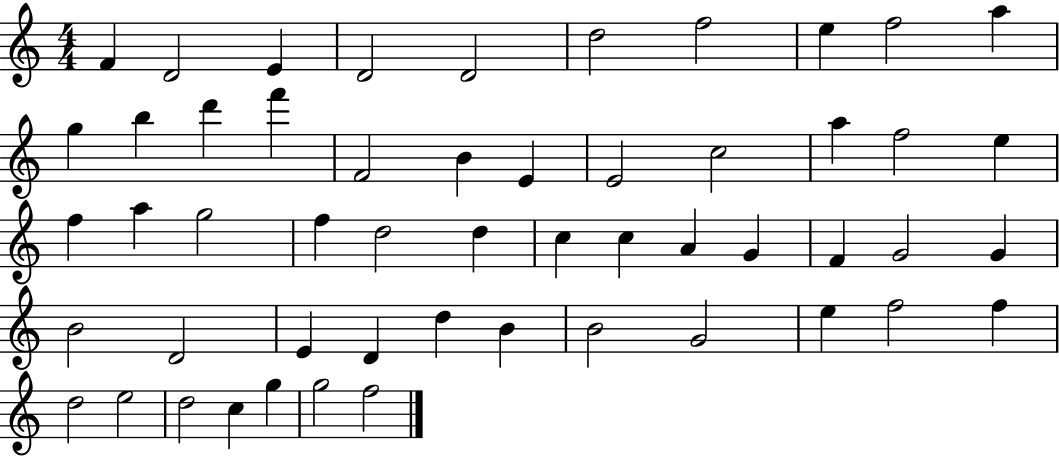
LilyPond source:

{
  \clef treble
  \numericTimeSignature
  \time 4/4
  \key c \major
  f'4 d'2 e'4 | d'2 d'2 | d''2 f''2 | e''4 f''2 a''4 | \break g''4 b''4 d'''4 f'''4 | f'2 b'4 e'4 | e'2 c''2 | a''4 f''2 e''4 | \break f''4 a''4 g''2 | f''4 d''2 d''4 | c''4 c''4 a'4 g'4 | f'4 g'2 g'4 | \break b'2 d'2 | e'4 d'4 d''4 b'4 | b'2 g'2 | e''4 f''2 f''4 | \break d''2 e''2 | d''2 c''4 g''4 | g''2 f''2 | \bar "|."
}